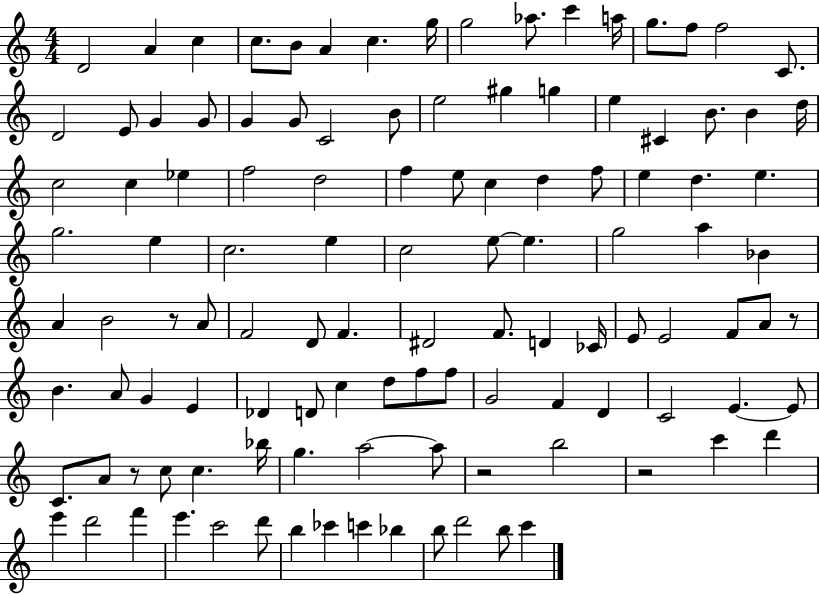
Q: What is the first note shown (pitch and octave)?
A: D4